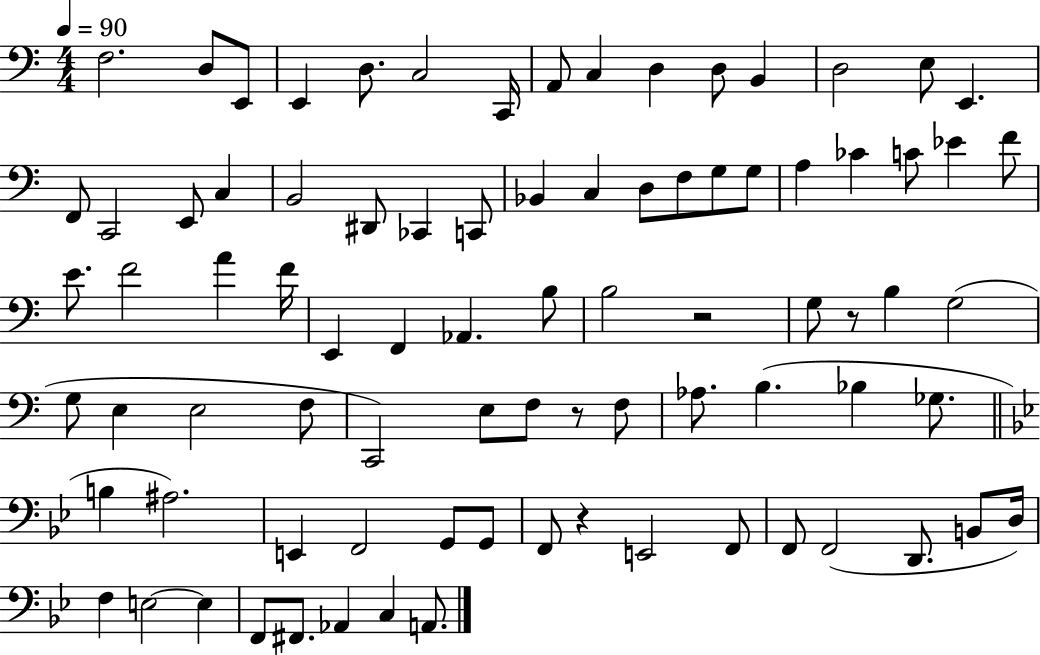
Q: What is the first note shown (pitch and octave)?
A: F3